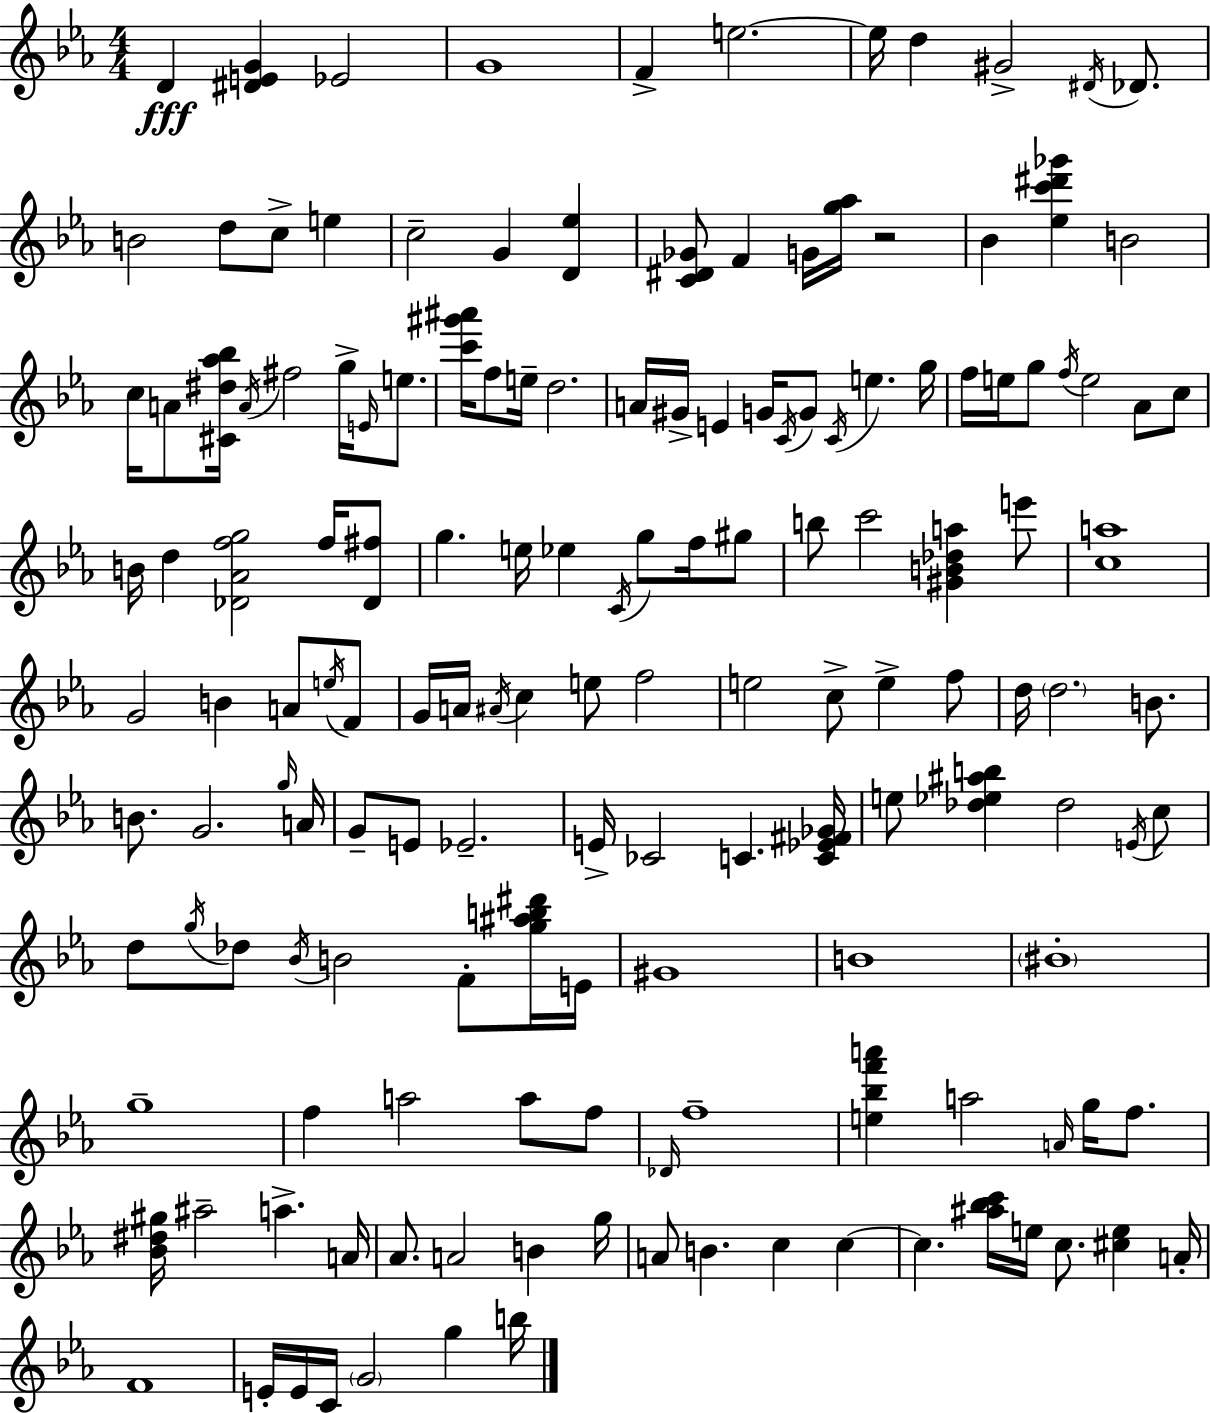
D4/q [D#4,E4,G4]/q Eb4/h G4/w F4/q E5/h. E5/s D5/q G#4/h {D#4/s} Db4/e. B4/h D5/e C5/e E5/q C5/h G4/q [D4,Eb5]/q [C4,D#4,Gb4]/e F4/q G4/s [G5,Ab5]/s R/h Bb4/q [Eb5,C6,D#6,Gb6]/q B4/h C5/s A4/e [C#4,D#5,Ab5,Bb5]/s {A4/s} F#5/h G5/s {E4/s} E5/e. [C6,G#6,A#6]/s F5/e E5/s D5/h. A4/s G#4/s E4/q G4/s {C4/s} G4/e {C4/s} E5/q. G5/s F5/s E5/s G5/e {F5/s} E5/h Ab4/e C5/e B4/s D5/q [Db4,Ab4,F5,G5]/h F5/s [Db4,F#5]/e G5/q. E5/s Eb5/q {C4/s} G5/e F5/s G#5/e B5/e C6/h [G#4,B4,Db5,A5]/q E6/e [C5,A5]/w G4/h B4/q A4/e {E5/s} F4/e G4/s A4/s {A#4/s} C5/q E5/e F5/h E5/h C5/e E5/q F5/e D5/s D5/h. B4/e. B4/e. G4/h. {G5/s} A4/s G4/e E4/e Eb4/h. E4/s Cb4/h C4/q. [C4,Eb4,F#4,Gb4]/s E5/e [Db5,Eb5,A#5,B5]/q Db5/h {E4/s} C5/e D5/e {G5/s} Db5/e {Bb4/s} B4/h F4/e [G5,A#5,B5,D#6]/s E4/s G#4/w B4/w B#4/w G5/w F5/q A5/h A5/e F5/e {Db4/s} F5/w [E5,Bb5,F6,A6]/q A5/h {A4/s} G5/s F5/e. [Bb4,D#5,G#5]/s A#5/h A5/q. A4/s Ab4/e. A4/h B4/q G5/s A4/e B4/q. C5/q C5/q C5/q. [A#5,Bb5,C6]/s E5/s C5/e. [C#5,E5]/q A4/s F4/w E4/s E4/s C4/s G4/h G5/q B5/s